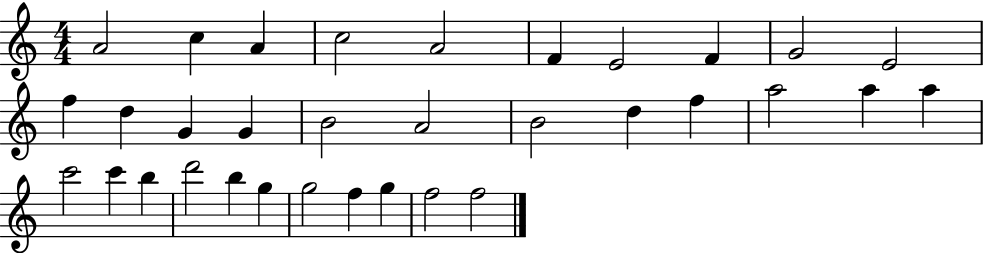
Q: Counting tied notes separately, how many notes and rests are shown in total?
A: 33